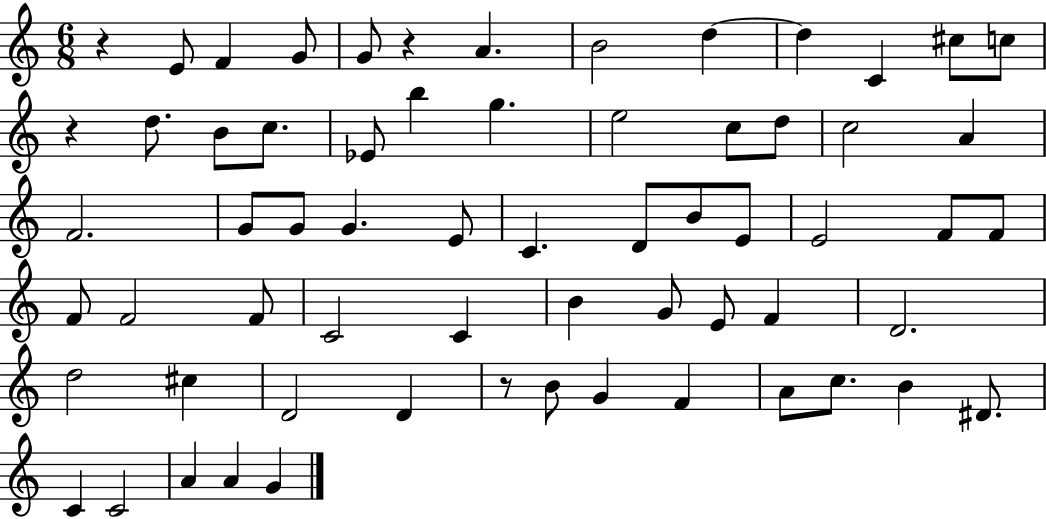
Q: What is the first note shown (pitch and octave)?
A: E4